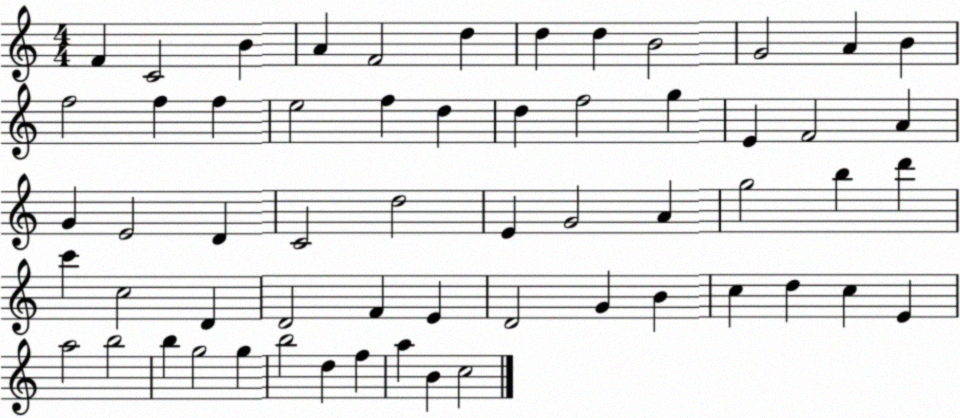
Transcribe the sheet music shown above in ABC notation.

X:1
T:
M:4/4
L:1/8
K:C
F2 C4 B2 | A2 F4 d2 | d2 d2 B4 | G4 A2 B2 |
f4 f2 f2 | e4 f2 d2 | d2 f4 g2 | E2 F4 A2 |
G2 E4 D2 | C4 d4 | E2 G4 A2 | g4 b2 d'2 |
c'2 c4 D2 | D4 F2 E2 | D4 G2 B2 | c2 d2 c2 E2 |
a4 b4 | b2 g4 g2 | b4 d2 f2 | a2 B2 c4 |]